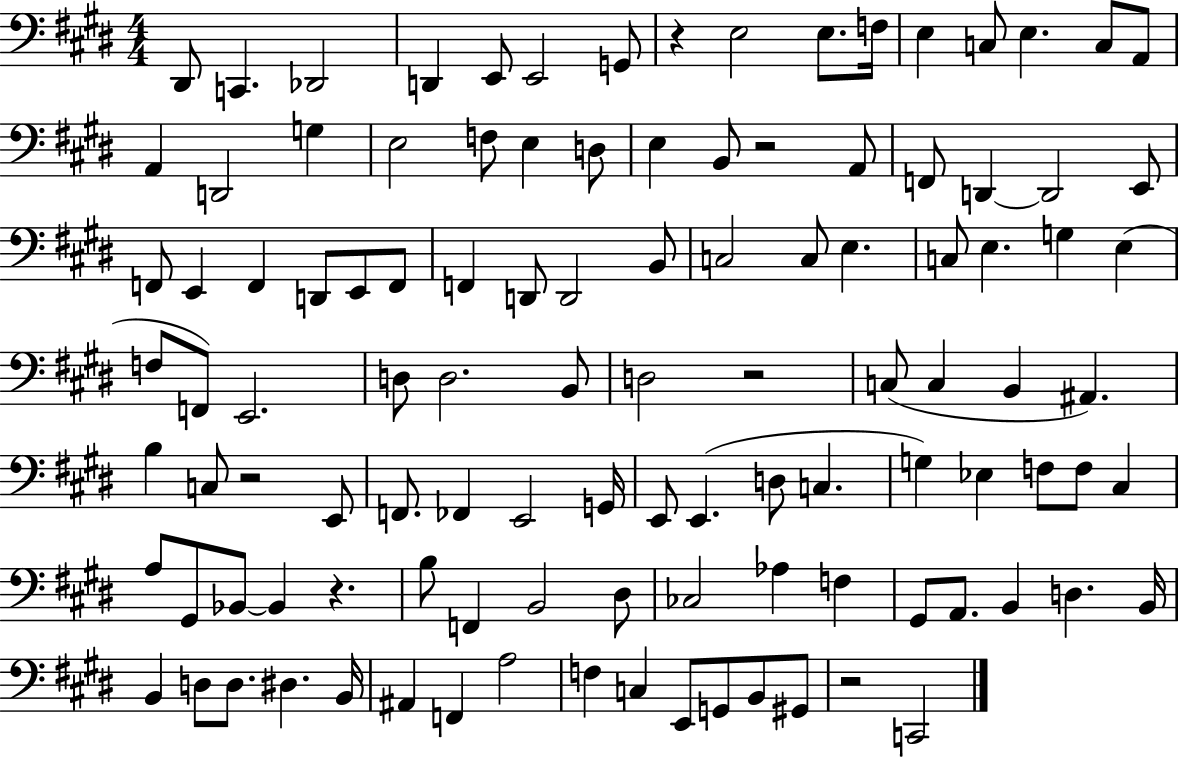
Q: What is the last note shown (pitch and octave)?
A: C2